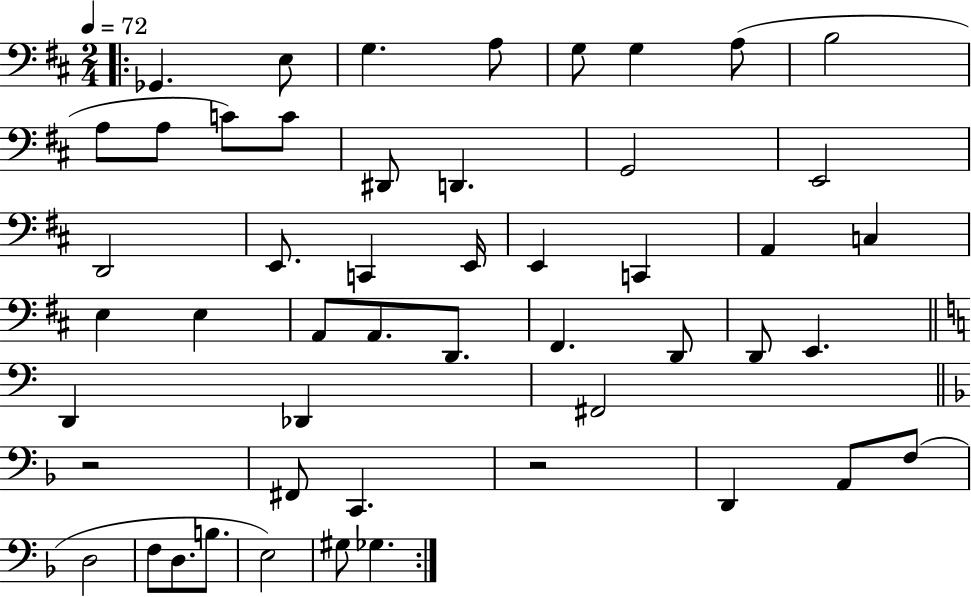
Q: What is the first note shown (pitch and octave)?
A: Gb2